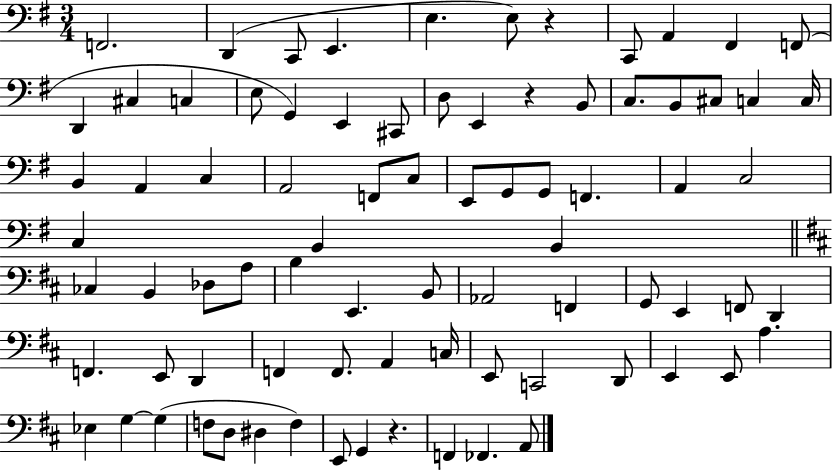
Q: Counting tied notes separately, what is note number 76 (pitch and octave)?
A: F2